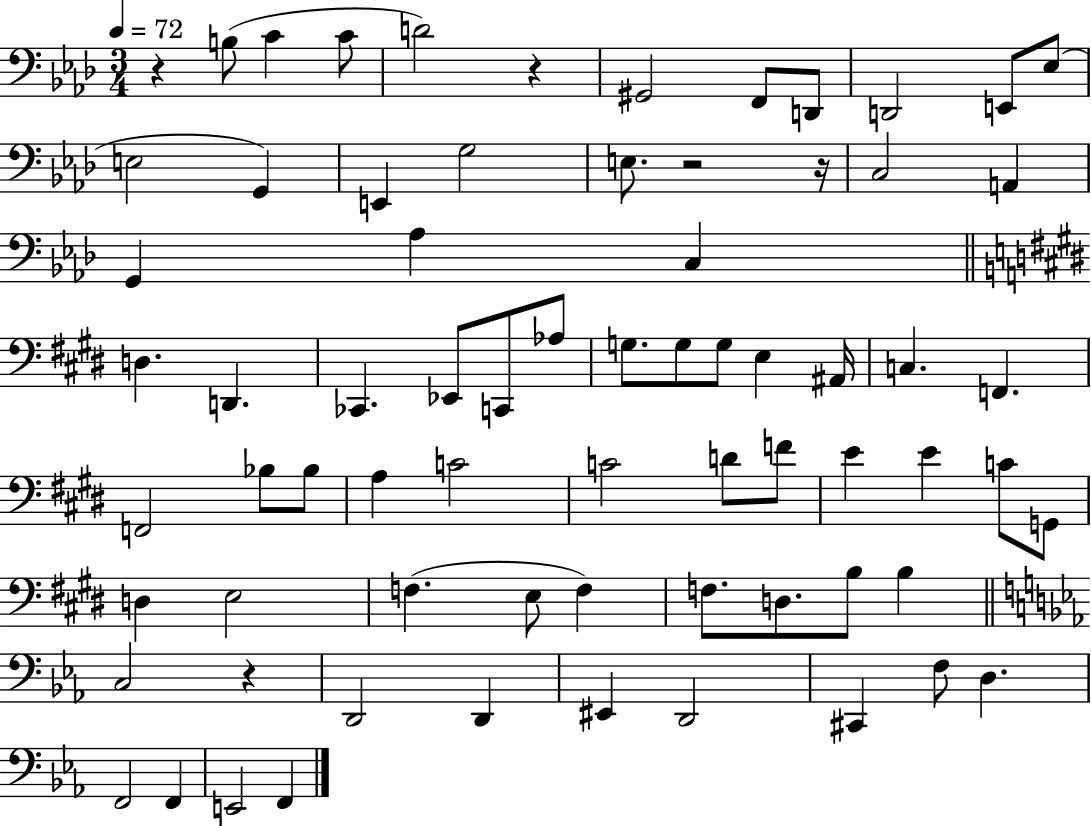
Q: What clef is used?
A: bass